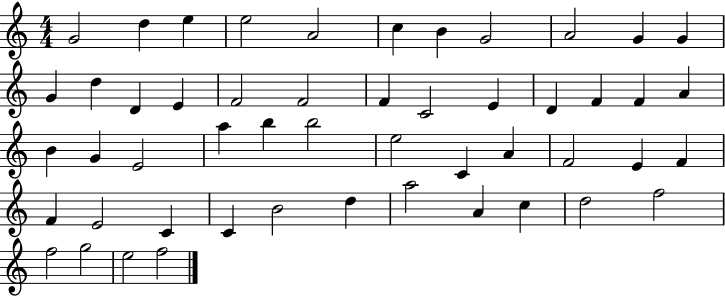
G4/h D5/q E5/q E5/h A4/h C5/q B4/q G4/h A4/h G4/q G4/q G4/q D5/q D4/q E4/q F4/h F4/h F4/q C4/h E4/q D4/q F4/q F4/q A4/q B4/q G4/q E4/h A5/q B5/q B5/h E5/h C4/q A4/q F4/h E4/q F4/q F4/q E4/h C4/q C4/q B4/h D5/q A5/h A4/q C5/q D5/h F5/h F5/h G5/h E5/h F5/h